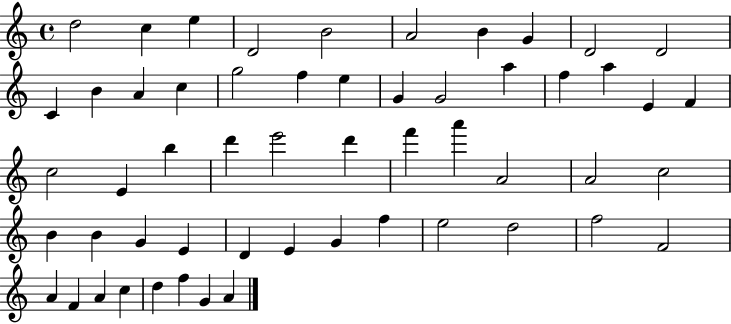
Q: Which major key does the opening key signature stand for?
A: C major